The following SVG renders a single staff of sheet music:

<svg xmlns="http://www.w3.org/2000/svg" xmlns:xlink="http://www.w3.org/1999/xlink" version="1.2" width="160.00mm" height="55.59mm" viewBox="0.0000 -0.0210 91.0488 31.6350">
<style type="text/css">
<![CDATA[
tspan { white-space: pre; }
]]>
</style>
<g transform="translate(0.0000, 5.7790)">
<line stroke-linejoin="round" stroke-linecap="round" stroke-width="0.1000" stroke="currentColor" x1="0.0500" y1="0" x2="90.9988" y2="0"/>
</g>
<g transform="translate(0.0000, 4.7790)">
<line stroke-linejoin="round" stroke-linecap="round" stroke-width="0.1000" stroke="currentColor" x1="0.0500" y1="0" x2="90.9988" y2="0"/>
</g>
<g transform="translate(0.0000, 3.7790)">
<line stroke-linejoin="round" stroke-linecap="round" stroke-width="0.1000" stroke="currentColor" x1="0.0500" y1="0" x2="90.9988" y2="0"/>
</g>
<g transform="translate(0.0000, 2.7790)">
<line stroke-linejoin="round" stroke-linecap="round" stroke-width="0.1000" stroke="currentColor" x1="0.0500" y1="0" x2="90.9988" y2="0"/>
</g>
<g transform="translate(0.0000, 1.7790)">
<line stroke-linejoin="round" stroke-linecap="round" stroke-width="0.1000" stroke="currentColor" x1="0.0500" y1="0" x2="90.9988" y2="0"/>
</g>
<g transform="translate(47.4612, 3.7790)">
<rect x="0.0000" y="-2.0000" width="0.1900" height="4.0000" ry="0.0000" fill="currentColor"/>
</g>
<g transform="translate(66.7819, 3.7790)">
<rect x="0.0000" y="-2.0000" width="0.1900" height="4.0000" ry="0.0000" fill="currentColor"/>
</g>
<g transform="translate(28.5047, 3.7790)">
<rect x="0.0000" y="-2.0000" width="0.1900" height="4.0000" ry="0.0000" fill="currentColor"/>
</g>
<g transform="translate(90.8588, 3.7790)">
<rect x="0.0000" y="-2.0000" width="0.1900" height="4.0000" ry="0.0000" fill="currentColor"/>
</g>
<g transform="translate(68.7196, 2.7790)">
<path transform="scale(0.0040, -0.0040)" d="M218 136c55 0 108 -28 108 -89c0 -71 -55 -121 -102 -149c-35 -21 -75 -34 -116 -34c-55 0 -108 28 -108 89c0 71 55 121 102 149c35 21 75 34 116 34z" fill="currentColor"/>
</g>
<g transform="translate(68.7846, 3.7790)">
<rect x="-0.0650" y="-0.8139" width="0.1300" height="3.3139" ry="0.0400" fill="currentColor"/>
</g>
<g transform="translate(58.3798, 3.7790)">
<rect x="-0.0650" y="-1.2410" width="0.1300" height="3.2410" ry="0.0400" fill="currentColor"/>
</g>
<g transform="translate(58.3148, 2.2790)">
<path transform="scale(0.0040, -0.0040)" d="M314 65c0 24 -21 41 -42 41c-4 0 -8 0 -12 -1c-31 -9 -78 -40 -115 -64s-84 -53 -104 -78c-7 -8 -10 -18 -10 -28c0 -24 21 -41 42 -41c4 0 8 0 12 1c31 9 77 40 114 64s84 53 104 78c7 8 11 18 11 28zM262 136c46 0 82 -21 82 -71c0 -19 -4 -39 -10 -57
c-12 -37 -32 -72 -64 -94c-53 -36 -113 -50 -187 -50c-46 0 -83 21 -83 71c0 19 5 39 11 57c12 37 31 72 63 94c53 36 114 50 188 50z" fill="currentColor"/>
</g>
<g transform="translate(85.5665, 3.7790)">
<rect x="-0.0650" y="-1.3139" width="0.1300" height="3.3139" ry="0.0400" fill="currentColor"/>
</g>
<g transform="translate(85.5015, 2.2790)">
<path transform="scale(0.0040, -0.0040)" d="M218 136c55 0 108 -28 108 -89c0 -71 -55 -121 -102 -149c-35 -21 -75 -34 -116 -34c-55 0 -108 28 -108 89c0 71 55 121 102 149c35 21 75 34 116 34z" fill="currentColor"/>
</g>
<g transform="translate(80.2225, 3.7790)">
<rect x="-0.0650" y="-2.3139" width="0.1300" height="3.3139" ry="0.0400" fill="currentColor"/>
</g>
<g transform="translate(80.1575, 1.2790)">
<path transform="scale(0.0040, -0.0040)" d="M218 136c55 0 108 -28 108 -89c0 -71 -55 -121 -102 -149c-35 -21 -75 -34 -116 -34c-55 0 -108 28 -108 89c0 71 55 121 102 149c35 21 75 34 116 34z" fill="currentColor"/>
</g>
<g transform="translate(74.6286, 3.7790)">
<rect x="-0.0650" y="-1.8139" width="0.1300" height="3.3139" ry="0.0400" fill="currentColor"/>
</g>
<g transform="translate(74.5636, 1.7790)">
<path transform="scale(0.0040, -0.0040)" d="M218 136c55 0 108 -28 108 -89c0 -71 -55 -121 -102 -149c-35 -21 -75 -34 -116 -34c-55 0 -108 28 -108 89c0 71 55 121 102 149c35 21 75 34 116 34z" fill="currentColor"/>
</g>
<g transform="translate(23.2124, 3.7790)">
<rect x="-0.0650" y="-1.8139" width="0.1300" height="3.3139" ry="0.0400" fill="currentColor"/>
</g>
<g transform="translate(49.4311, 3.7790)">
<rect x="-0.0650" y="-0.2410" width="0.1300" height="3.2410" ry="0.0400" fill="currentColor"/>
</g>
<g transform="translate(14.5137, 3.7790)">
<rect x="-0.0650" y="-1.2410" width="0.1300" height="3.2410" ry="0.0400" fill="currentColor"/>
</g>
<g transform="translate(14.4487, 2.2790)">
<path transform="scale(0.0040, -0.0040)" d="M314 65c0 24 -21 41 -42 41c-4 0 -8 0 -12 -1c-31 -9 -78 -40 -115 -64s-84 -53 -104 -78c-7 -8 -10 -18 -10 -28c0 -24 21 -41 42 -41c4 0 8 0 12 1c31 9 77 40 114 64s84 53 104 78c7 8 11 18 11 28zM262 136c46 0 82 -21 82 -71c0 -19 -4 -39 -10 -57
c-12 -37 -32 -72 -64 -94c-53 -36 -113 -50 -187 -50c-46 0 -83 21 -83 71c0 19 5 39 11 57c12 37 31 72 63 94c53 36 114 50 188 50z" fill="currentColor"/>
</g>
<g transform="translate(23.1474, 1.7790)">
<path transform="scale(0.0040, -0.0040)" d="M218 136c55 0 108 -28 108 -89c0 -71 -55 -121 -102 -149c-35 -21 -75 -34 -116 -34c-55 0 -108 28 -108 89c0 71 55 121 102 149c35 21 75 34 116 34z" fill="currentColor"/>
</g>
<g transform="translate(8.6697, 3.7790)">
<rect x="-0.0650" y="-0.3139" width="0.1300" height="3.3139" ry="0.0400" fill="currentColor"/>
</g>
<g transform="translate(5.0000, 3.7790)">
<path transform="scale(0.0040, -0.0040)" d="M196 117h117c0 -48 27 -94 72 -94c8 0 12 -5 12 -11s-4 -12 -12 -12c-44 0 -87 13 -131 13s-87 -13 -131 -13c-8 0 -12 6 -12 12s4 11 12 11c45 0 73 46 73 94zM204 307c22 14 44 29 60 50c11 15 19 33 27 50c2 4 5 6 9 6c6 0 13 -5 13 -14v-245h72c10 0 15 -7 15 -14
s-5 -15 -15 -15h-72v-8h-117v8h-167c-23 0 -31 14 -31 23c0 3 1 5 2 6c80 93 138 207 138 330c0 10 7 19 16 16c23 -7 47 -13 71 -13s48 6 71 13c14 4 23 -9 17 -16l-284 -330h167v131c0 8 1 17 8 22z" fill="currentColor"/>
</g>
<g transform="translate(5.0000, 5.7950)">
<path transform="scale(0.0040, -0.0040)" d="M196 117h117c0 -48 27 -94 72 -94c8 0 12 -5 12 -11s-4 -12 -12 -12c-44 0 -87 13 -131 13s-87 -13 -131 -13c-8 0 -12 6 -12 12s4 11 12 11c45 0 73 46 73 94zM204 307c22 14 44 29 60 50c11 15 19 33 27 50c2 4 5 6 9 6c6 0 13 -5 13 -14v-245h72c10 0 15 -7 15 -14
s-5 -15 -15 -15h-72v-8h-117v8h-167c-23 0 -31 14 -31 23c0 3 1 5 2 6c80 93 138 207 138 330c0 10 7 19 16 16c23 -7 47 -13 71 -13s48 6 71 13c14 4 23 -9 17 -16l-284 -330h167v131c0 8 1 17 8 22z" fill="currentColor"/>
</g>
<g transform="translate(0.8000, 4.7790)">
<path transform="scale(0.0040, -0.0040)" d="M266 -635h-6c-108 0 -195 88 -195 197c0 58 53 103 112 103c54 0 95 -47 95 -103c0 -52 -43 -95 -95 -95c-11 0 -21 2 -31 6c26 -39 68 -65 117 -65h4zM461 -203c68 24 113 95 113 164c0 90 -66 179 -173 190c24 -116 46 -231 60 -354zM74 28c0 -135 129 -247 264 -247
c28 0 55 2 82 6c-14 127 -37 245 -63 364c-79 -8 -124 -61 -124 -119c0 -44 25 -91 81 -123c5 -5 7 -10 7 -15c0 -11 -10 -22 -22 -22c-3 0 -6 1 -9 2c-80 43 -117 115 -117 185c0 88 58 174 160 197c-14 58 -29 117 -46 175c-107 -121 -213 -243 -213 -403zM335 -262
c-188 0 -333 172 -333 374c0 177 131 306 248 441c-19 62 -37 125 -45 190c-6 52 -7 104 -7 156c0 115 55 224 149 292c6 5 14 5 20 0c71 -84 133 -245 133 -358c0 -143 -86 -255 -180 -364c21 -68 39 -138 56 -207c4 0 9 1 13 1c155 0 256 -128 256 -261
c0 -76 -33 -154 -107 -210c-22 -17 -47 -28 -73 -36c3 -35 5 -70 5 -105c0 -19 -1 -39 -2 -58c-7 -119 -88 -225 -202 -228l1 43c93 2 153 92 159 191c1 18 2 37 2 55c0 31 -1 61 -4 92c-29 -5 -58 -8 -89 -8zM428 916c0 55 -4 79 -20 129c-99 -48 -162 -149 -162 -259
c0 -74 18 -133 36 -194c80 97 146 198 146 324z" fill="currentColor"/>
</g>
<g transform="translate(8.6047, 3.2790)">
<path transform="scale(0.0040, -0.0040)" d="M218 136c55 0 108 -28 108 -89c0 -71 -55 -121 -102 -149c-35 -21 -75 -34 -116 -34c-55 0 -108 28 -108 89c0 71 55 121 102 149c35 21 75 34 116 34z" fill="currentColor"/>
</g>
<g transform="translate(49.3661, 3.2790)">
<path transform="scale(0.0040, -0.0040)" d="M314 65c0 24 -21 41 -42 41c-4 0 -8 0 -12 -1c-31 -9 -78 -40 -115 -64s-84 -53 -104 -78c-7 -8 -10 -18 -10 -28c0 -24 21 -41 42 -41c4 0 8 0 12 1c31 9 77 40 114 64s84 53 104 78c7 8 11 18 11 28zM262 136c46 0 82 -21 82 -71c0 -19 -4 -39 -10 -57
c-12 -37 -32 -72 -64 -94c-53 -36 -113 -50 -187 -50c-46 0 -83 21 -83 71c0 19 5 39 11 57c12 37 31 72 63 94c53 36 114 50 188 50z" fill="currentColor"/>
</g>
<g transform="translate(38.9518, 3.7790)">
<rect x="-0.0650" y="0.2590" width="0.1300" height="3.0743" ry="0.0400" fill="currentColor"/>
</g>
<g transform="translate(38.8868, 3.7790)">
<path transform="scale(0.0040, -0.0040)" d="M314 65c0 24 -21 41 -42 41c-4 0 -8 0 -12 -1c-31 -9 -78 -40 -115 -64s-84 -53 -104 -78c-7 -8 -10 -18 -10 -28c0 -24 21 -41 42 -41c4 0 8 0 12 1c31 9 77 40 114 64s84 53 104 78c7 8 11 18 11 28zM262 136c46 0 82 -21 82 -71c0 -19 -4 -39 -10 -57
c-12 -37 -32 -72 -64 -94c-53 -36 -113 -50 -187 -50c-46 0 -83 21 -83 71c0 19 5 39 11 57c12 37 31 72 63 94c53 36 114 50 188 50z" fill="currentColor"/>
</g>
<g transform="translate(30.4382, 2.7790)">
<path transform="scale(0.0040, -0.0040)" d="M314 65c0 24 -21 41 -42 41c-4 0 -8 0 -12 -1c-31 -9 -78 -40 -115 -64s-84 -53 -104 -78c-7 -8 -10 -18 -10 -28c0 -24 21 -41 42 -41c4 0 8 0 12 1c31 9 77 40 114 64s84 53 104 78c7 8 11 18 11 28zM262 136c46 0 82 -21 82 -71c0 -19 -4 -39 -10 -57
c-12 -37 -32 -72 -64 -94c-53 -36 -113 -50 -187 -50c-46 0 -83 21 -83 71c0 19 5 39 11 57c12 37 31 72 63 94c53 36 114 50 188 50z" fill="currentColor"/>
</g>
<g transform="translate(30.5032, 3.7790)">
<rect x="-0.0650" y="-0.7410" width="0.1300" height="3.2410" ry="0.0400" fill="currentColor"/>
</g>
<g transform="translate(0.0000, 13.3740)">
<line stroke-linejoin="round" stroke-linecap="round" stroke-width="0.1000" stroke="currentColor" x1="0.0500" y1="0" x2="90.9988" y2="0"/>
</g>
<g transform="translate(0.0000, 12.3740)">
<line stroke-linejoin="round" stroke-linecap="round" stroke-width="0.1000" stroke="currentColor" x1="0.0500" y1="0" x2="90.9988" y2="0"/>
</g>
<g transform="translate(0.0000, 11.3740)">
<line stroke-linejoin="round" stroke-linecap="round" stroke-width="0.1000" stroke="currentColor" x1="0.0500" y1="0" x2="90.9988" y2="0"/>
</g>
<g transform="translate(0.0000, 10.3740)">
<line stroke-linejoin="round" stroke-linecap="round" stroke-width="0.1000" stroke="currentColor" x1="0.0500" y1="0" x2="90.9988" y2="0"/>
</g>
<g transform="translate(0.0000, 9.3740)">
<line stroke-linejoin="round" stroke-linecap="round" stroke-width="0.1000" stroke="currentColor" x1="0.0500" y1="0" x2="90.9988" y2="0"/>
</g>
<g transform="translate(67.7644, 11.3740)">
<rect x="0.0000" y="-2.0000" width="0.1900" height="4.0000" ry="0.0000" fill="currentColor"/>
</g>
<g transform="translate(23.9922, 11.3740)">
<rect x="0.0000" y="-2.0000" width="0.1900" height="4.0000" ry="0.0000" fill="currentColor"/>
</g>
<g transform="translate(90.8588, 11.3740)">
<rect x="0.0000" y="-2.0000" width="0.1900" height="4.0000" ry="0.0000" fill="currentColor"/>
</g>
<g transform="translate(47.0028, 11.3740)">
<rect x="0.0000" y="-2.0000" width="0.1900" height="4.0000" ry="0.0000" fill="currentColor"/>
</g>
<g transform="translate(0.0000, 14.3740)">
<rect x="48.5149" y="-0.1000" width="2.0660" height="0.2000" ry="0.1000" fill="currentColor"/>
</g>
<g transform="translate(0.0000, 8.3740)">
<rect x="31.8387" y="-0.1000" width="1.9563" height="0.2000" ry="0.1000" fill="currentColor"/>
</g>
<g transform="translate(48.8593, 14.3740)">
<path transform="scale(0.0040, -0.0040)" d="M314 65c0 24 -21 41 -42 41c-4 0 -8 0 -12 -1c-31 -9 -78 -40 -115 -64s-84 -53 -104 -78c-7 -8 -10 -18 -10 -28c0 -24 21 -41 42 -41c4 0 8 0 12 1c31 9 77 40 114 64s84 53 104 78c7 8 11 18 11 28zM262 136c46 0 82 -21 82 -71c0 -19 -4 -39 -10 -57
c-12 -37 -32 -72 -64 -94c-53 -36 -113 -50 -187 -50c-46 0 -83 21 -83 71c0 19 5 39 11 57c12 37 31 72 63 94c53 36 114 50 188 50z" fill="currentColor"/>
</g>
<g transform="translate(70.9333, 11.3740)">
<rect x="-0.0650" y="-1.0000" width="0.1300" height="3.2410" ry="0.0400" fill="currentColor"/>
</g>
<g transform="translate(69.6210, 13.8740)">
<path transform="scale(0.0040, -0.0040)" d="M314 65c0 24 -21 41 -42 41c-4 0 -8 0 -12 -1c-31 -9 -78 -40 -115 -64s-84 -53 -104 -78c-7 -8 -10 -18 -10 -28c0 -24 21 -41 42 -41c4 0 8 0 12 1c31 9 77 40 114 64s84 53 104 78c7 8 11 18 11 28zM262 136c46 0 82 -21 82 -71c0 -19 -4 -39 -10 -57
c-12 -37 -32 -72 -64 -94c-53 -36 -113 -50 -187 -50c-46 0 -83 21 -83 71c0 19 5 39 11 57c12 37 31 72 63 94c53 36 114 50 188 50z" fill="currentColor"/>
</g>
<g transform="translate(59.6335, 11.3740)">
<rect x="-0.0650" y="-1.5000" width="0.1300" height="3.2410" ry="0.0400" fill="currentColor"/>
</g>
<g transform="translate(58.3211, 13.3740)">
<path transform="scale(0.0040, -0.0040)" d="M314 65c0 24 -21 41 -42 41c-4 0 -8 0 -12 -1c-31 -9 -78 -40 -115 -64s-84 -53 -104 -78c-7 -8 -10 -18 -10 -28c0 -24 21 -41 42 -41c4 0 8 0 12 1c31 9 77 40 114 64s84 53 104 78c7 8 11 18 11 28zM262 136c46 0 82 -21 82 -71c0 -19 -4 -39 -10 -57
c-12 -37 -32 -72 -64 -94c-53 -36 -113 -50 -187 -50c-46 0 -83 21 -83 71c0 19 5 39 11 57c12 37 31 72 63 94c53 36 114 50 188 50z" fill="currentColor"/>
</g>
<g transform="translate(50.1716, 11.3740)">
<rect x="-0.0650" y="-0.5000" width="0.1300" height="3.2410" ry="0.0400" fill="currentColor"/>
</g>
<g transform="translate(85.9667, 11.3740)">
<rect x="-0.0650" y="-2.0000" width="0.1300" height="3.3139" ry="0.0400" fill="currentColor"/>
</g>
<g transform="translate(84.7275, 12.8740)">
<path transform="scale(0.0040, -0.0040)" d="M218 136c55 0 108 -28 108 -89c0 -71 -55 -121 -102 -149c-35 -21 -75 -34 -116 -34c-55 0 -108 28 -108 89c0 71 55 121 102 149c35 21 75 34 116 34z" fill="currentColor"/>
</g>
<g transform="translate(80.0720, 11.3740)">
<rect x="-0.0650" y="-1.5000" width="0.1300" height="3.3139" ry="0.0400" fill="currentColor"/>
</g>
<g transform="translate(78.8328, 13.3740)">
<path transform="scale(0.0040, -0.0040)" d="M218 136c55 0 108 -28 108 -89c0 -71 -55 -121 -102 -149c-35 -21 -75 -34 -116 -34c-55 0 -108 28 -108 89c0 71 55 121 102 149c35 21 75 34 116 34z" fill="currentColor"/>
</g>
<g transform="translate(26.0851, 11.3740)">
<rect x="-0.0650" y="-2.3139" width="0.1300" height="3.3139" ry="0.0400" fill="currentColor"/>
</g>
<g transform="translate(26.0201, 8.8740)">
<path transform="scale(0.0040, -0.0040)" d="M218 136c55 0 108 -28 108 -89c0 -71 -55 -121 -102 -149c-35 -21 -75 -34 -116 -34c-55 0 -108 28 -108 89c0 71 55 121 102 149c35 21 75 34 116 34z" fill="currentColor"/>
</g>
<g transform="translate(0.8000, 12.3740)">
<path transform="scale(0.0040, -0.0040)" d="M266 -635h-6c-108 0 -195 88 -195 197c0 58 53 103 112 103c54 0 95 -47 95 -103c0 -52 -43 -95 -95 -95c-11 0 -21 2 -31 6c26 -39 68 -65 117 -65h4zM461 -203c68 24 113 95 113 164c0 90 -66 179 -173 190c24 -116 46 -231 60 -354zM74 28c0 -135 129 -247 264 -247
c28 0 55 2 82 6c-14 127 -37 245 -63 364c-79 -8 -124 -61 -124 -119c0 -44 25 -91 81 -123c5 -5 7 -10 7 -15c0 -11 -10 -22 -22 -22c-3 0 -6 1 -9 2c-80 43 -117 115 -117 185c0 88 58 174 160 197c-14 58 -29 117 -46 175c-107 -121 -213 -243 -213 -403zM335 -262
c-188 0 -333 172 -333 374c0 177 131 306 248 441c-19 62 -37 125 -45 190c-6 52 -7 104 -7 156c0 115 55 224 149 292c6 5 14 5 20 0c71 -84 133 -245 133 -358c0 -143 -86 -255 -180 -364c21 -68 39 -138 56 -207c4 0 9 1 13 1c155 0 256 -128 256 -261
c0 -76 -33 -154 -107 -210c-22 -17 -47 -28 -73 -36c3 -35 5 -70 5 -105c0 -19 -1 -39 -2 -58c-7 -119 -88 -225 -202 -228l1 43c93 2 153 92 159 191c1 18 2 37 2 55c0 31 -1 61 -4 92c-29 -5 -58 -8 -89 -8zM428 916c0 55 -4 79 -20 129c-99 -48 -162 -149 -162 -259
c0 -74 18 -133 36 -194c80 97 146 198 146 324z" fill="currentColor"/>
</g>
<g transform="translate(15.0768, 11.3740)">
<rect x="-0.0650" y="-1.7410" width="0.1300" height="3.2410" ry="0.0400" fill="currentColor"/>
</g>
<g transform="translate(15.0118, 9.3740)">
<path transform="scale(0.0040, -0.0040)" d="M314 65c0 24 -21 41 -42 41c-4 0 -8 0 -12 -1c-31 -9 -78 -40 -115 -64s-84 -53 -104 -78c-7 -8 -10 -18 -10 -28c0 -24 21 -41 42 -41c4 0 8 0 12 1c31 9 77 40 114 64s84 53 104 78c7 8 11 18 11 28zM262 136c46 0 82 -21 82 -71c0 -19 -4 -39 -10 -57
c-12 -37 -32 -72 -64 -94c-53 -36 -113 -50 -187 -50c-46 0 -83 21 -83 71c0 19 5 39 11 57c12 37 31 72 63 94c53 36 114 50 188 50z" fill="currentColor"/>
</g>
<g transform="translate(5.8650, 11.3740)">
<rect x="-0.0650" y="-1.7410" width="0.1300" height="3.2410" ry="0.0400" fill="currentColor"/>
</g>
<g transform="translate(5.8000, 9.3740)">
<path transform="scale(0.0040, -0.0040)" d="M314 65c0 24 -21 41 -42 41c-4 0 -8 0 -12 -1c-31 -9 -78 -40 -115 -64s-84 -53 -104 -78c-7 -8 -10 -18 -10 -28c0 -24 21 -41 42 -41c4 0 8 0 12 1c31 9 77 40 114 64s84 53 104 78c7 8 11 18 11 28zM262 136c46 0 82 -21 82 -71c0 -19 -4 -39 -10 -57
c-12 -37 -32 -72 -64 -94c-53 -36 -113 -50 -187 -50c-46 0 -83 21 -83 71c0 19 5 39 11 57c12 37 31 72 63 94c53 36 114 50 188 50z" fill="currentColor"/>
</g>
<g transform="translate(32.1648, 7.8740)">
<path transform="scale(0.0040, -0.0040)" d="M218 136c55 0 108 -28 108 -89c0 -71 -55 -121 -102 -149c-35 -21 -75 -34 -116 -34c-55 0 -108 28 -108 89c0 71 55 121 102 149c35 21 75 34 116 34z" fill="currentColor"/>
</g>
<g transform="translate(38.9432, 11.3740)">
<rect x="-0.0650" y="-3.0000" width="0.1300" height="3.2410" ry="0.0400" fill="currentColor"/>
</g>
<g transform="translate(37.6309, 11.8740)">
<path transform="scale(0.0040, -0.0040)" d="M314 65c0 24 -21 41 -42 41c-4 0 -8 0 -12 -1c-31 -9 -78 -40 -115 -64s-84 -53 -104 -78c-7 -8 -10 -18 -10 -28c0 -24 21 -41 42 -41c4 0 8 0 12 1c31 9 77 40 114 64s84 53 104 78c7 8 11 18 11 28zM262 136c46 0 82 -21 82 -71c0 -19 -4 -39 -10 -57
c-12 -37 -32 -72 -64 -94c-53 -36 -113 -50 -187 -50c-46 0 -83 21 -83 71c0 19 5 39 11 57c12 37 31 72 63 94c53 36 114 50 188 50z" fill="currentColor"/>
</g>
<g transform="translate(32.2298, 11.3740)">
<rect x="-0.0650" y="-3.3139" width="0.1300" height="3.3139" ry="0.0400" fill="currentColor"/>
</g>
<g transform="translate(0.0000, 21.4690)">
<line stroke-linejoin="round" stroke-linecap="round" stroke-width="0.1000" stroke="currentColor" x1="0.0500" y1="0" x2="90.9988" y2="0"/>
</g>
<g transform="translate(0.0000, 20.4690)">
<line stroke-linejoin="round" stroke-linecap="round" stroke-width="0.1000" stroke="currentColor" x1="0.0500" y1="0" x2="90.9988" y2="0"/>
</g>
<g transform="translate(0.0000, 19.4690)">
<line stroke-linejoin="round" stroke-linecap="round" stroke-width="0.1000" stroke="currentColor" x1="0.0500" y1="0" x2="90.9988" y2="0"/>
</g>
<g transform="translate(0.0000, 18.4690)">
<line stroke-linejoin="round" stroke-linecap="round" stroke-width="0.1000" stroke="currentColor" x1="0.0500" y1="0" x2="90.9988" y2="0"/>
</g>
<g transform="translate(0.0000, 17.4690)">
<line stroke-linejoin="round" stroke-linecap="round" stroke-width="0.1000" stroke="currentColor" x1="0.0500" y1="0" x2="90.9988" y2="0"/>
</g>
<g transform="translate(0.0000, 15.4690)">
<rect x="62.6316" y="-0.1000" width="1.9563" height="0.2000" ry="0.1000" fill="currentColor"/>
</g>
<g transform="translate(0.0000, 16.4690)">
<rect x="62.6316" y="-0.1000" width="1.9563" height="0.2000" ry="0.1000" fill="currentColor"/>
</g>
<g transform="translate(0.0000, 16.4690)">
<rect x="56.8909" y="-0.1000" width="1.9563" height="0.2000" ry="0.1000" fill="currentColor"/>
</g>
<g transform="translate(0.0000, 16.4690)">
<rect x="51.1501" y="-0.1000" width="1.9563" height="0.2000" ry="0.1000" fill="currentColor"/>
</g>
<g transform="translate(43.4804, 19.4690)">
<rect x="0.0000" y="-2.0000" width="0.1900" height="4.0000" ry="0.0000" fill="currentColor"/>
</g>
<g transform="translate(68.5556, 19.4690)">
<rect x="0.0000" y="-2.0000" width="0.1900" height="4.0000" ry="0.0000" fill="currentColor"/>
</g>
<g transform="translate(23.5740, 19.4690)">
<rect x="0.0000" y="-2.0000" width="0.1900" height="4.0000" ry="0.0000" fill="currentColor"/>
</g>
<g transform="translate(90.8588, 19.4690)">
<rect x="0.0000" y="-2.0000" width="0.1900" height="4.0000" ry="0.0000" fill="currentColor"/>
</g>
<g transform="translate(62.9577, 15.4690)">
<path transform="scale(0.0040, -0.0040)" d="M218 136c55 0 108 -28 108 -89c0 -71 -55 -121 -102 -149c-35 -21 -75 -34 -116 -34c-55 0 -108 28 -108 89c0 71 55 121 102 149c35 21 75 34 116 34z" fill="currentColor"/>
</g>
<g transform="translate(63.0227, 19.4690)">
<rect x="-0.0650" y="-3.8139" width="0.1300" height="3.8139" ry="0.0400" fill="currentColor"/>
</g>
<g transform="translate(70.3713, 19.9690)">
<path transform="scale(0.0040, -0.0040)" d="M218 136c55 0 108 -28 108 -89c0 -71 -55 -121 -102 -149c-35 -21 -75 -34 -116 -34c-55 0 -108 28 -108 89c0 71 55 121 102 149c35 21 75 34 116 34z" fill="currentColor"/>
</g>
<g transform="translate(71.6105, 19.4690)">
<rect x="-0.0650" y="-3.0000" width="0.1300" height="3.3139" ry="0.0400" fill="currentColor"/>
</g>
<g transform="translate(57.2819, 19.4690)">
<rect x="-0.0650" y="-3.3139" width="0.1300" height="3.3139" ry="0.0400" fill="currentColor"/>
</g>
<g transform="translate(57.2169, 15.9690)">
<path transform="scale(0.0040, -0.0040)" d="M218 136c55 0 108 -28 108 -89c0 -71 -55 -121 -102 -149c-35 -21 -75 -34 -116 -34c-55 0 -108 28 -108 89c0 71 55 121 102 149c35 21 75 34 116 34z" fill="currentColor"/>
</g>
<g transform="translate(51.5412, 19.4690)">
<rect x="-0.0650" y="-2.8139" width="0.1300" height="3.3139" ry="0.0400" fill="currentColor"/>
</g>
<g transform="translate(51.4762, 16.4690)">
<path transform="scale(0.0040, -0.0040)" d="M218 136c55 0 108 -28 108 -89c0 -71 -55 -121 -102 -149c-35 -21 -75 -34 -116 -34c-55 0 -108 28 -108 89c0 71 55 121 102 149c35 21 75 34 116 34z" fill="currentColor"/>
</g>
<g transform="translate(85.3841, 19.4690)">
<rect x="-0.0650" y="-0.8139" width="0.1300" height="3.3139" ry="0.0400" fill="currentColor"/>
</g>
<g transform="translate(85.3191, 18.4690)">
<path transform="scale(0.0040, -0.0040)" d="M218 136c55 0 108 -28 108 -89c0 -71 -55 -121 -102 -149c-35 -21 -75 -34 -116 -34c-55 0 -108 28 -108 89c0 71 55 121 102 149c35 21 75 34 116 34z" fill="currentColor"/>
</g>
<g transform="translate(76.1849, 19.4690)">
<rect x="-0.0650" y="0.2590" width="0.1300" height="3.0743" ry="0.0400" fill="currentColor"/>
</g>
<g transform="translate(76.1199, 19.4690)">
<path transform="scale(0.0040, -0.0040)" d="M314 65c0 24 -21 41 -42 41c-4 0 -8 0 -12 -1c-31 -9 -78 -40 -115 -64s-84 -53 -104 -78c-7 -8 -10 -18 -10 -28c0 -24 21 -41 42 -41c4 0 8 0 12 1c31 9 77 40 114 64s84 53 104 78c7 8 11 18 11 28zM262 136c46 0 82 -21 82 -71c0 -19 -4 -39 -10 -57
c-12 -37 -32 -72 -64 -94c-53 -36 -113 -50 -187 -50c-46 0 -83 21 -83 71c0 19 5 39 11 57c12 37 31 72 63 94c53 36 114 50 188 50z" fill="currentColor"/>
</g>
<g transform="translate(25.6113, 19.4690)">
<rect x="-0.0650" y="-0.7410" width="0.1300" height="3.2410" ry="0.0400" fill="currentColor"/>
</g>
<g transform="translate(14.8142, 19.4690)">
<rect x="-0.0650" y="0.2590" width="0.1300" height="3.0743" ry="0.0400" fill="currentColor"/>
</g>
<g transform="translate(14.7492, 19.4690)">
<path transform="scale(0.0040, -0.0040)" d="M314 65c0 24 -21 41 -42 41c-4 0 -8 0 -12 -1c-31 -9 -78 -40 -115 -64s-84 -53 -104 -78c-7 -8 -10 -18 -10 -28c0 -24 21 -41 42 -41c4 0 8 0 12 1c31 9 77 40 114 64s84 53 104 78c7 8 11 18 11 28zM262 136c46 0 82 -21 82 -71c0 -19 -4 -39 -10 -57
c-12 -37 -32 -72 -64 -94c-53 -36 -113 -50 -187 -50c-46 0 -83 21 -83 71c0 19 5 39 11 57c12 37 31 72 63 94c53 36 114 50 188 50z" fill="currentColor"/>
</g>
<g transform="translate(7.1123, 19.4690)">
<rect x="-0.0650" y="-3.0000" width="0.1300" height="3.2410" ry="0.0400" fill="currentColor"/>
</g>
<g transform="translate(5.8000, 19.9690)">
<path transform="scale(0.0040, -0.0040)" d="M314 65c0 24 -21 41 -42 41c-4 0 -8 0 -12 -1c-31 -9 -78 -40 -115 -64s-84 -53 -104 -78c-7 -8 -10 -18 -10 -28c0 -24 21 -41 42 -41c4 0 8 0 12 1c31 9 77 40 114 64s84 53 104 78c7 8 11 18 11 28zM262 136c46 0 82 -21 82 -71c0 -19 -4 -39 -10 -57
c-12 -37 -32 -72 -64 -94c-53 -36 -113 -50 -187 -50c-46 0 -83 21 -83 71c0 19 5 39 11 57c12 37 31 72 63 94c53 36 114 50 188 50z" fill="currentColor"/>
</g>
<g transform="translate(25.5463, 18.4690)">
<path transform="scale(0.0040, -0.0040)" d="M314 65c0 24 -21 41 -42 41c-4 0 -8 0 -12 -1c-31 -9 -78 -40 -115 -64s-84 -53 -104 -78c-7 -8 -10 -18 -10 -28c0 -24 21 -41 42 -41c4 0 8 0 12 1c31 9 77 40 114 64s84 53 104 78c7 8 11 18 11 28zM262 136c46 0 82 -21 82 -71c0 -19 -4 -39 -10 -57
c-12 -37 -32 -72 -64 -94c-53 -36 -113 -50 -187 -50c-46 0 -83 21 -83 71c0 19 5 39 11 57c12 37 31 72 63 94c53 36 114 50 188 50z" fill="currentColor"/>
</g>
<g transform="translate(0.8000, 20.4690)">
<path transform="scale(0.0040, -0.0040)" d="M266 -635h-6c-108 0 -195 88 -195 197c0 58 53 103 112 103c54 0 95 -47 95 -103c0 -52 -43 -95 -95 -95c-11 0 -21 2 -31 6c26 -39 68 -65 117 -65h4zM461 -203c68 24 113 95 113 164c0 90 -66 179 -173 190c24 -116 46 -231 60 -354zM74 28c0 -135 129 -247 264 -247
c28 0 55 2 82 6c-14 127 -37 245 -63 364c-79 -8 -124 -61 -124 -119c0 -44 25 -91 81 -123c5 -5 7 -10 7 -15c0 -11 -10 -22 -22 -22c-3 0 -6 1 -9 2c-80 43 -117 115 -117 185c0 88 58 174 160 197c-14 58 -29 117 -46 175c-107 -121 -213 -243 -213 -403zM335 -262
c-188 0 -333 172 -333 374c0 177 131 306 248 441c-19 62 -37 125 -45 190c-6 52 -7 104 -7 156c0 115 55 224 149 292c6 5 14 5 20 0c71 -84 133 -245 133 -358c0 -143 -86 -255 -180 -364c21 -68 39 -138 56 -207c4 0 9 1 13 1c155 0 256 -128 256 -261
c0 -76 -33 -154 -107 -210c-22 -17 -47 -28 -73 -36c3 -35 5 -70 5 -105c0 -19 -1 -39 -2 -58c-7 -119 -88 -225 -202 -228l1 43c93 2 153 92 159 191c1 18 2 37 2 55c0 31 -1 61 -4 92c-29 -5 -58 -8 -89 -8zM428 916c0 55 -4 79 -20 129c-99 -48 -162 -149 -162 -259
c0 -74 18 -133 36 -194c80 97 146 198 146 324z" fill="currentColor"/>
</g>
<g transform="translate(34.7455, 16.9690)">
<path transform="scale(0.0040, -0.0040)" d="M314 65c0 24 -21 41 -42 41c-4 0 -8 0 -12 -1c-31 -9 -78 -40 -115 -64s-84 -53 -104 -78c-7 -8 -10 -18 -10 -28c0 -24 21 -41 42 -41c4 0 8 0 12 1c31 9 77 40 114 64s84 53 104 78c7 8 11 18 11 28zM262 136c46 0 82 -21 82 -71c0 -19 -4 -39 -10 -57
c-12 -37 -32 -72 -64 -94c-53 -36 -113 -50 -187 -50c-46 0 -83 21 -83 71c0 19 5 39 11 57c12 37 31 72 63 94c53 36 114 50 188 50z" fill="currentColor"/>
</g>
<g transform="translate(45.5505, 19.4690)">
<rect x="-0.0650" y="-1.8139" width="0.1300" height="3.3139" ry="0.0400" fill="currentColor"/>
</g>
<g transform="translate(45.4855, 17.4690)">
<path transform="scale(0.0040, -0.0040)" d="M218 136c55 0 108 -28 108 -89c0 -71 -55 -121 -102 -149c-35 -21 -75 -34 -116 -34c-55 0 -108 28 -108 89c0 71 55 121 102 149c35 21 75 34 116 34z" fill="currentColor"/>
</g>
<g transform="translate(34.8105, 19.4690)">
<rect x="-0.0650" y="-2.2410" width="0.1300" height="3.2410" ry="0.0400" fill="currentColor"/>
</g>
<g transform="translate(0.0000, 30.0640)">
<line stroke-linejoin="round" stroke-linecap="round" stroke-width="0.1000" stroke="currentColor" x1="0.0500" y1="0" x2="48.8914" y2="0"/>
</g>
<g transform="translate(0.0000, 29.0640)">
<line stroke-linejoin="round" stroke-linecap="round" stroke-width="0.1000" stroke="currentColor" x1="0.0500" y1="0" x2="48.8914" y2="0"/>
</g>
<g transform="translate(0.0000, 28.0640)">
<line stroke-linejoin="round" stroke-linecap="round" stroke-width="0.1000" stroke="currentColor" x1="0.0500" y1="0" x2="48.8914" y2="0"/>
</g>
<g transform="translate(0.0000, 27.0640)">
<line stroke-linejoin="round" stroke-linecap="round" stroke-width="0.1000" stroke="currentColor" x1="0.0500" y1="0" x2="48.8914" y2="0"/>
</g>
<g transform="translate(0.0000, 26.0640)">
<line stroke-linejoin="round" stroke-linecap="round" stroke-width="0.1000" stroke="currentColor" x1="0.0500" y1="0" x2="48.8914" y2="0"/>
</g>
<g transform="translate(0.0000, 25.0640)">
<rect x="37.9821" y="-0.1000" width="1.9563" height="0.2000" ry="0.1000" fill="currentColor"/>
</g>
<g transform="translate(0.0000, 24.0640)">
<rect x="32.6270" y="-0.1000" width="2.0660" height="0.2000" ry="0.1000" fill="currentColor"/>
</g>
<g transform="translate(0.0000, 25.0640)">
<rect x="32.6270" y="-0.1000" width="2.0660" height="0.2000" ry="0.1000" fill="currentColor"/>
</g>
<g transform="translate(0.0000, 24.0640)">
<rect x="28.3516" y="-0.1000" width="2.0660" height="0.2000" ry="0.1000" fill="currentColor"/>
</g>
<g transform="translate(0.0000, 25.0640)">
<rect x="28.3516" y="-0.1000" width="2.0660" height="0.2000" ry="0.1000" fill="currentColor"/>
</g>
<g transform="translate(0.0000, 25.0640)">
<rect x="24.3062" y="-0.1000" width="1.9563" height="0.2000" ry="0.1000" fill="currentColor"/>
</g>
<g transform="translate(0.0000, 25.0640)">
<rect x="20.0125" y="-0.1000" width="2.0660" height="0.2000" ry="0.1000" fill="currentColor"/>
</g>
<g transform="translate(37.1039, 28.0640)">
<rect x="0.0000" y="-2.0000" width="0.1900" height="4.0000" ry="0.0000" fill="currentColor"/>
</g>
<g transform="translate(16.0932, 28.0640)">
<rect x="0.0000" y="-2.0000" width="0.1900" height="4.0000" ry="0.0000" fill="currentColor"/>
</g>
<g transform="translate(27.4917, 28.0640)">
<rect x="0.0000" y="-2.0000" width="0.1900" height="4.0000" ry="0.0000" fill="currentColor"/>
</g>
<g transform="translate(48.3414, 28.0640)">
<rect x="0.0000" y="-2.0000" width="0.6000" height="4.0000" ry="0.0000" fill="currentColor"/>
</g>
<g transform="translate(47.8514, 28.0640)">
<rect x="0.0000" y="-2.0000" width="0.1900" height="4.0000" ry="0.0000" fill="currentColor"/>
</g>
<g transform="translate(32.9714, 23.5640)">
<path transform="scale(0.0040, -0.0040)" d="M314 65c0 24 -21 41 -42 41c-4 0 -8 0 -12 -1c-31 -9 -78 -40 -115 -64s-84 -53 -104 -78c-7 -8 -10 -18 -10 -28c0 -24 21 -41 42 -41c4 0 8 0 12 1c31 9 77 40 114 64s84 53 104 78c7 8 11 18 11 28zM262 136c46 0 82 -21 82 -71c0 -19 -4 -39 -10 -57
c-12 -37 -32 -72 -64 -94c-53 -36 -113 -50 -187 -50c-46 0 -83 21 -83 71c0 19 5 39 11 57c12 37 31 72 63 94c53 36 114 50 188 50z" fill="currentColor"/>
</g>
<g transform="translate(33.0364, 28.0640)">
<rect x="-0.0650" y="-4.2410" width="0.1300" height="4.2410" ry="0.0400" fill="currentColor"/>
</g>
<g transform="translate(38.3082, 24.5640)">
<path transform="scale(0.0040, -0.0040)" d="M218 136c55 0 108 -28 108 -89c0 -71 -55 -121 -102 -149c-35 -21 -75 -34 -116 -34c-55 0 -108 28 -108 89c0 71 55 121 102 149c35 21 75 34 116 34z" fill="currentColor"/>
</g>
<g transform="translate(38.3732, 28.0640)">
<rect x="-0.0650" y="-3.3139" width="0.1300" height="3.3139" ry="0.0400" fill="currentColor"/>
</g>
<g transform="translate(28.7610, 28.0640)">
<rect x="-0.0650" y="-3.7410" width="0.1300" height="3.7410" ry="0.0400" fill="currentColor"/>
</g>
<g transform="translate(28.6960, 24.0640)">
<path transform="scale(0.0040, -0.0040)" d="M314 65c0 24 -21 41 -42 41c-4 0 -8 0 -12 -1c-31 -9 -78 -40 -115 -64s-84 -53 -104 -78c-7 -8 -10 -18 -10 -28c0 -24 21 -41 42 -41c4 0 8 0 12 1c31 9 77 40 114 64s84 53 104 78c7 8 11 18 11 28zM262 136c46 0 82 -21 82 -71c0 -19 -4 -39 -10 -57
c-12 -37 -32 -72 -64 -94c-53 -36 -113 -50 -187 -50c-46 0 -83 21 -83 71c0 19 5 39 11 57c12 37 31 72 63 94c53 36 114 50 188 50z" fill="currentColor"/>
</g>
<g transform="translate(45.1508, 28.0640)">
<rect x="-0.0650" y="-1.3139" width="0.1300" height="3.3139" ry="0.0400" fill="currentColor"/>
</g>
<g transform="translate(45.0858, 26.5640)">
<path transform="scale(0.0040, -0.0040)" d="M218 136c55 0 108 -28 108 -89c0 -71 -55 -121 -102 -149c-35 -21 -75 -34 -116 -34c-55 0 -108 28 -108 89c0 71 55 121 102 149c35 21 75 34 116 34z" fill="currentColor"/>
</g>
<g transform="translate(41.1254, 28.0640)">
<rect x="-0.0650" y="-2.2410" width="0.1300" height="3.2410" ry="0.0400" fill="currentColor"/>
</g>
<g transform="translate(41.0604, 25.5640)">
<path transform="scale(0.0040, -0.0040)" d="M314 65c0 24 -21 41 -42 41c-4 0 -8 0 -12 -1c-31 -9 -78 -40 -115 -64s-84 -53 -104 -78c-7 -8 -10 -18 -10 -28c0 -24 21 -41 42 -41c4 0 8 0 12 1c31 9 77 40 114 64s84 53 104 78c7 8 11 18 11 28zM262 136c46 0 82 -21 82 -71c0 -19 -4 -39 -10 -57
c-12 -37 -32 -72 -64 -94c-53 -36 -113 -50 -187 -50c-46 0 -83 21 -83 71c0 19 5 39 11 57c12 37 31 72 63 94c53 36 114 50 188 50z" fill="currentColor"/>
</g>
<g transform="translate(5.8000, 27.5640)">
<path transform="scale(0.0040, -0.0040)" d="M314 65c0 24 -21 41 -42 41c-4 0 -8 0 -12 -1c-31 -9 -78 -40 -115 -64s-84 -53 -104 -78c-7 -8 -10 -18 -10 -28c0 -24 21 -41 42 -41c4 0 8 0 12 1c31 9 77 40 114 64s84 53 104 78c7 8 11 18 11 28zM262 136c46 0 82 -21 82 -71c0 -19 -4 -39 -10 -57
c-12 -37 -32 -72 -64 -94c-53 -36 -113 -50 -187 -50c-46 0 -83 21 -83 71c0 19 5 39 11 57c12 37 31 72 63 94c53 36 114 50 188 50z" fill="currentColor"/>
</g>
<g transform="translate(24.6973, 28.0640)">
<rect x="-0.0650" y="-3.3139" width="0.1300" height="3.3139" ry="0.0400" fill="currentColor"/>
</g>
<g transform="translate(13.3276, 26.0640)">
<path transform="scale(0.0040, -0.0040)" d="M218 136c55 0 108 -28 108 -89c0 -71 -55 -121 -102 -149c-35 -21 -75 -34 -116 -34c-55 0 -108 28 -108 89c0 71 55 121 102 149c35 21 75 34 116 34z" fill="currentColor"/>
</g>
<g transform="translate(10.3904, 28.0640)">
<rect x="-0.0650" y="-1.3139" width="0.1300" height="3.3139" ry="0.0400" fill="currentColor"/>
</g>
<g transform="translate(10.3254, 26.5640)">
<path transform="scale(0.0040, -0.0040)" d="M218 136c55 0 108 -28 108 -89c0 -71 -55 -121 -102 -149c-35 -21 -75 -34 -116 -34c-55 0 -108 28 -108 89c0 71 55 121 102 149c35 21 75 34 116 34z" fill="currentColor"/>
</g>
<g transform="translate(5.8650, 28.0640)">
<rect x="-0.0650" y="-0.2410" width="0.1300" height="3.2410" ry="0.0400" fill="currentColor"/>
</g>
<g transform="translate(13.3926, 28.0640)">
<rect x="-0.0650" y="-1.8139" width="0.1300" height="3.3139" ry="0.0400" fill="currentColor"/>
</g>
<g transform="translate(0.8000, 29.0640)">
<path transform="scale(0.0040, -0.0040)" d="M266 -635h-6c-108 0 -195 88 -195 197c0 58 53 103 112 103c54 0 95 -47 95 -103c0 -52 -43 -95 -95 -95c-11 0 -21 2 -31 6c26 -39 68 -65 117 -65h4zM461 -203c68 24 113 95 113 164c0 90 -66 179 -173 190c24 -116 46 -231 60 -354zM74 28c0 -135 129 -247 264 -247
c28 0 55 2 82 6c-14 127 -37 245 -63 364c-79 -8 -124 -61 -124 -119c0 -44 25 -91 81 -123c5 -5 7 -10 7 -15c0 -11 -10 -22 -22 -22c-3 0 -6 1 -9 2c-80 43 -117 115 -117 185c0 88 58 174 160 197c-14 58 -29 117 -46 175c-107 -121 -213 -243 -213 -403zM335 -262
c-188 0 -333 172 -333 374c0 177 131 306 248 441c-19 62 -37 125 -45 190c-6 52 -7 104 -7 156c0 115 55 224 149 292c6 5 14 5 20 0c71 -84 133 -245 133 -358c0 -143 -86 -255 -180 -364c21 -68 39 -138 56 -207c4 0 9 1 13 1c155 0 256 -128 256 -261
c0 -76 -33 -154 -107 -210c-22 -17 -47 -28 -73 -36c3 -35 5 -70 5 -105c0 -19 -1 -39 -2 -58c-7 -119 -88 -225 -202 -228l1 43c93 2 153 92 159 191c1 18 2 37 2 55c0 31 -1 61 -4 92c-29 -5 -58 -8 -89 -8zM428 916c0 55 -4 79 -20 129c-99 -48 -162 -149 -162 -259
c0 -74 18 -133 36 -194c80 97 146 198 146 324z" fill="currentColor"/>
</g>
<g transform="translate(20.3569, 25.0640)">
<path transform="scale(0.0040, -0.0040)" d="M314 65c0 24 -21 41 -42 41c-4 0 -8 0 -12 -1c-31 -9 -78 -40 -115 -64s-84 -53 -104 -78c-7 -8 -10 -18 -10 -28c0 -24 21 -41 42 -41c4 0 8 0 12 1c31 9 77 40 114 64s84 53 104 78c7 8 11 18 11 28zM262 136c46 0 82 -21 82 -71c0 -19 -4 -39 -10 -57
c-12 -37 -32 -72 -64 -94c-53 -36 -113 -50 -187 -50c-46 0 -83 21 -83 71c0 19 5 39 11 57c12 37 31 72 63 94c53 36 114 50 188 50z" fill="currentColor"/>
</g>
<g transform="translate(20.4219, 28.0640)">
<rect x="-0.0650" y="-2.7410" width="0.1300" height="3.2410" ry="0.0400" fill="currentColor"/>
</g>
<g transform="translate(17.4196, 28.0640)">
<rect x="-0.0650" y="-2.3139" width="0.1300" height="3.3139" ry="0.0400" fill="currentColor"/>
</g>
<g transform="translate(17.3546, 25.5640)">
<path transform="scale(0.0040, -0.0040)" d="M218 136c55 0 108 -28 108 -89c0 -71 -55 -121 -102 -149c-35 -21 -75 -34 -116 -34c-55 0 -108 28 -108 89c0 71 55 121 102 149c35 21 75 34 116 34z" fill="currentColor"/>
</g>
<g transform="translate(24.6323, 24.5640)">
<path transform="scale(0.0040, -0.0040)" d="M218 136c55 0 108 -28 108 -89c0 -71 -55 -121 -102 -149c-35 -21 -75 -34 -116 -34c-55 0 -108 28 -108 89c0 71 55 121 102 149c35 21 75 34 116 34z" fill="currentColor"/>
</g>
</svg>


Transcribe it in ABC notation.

X:1
T:
M:4/4
L:1/8
K:C
c2 e4 f2 | d4 B4 | c4 e4 | d2 f2 g2 e2 |
f4 f4 | g2 b2 A4 | C4 E4 | D4 E2 F2 |
A4 B4 | d4 g4 | f2 a2 b2 c'2 | A2 B4 d2 |
c4 e2 f2 | g2 a4 b2 | c'4 d'4 | b2 g4 e2 |]